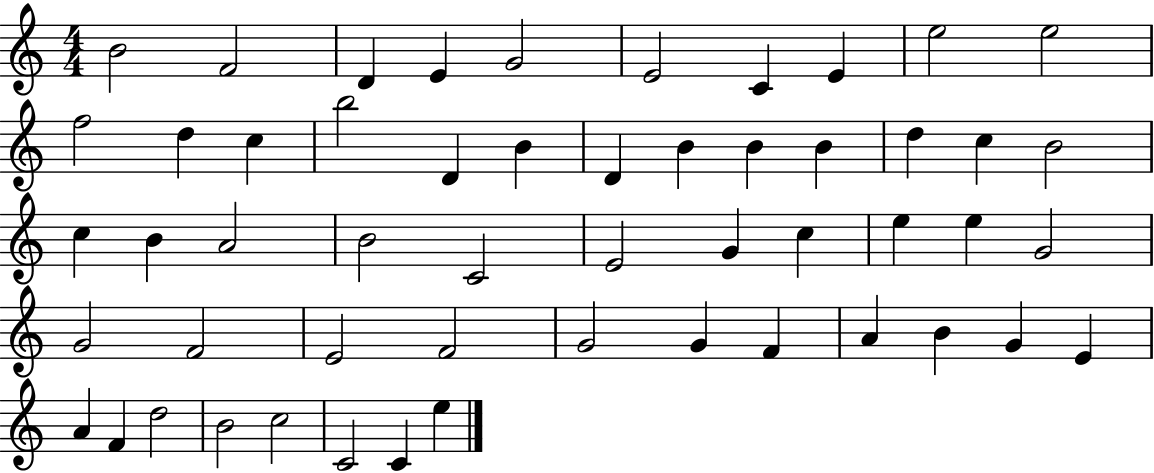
B4/h F4/h D4/q E4/q G4/h E4/h C4/q E4/q E5/h E5/h F5/h D5/q C5/q B5/h D4/q B4/q D4/q B4/q B4/q B4/q D5/q C5/q B4/h C5/q B4/q A4/h B4/h C4/h E4/h G4/q C5/q E5/q E5/q G4/h G4/h F4/h E4/h F4/h G4/h G4/q F4/q A4/q B4/q G4/q E4/q A4/q F4/q D5/h B4/h C5/h C4/h C4/q E5/q